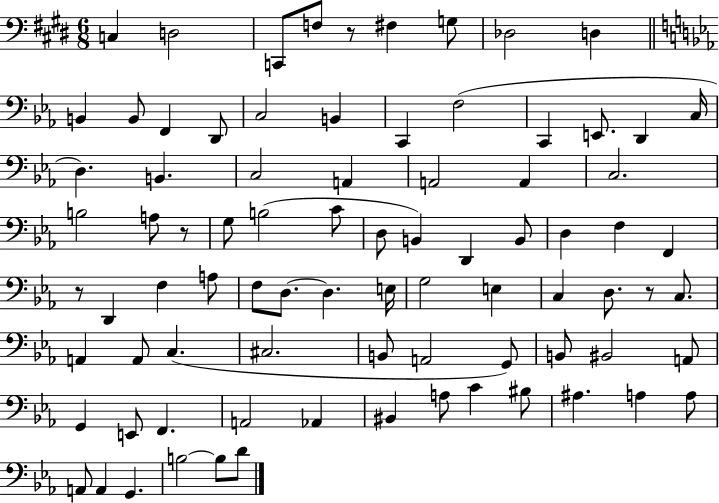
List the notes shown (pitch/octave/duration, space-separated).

C3/q D3/h C2/e F3/e R/e F#3/q G3/e Db3/h D3/q B2/q B2/e F2/q D2/e C3/h B2/q C2/q F3/h C2/q E2/e. D2/q C3/s D3/q. B2/q. C3/h A2/q A2/h A2/q C3/h. B3/h A3/e R/e G3/e B3/h C4/e D3/e B2/q D2/q B2/e D3/q F3/q F2/q R/e D2/q F3/q A3/e F3/e D3/e. D3/q. E3/s G3/h E3/q C3/q D3/e. R/e C3/e. A2/q A2/e C3/q. C#3/h. B2/e A2/h G2/e B2/e B#2/h A2/e G2/q E2/e F2/q. A2/h Ab2/q B#2/q A3/e C4/q B#3/e A#3/q. A3/q A3/e A2/e A2/q G2/q. B3/h B3/e D4/e